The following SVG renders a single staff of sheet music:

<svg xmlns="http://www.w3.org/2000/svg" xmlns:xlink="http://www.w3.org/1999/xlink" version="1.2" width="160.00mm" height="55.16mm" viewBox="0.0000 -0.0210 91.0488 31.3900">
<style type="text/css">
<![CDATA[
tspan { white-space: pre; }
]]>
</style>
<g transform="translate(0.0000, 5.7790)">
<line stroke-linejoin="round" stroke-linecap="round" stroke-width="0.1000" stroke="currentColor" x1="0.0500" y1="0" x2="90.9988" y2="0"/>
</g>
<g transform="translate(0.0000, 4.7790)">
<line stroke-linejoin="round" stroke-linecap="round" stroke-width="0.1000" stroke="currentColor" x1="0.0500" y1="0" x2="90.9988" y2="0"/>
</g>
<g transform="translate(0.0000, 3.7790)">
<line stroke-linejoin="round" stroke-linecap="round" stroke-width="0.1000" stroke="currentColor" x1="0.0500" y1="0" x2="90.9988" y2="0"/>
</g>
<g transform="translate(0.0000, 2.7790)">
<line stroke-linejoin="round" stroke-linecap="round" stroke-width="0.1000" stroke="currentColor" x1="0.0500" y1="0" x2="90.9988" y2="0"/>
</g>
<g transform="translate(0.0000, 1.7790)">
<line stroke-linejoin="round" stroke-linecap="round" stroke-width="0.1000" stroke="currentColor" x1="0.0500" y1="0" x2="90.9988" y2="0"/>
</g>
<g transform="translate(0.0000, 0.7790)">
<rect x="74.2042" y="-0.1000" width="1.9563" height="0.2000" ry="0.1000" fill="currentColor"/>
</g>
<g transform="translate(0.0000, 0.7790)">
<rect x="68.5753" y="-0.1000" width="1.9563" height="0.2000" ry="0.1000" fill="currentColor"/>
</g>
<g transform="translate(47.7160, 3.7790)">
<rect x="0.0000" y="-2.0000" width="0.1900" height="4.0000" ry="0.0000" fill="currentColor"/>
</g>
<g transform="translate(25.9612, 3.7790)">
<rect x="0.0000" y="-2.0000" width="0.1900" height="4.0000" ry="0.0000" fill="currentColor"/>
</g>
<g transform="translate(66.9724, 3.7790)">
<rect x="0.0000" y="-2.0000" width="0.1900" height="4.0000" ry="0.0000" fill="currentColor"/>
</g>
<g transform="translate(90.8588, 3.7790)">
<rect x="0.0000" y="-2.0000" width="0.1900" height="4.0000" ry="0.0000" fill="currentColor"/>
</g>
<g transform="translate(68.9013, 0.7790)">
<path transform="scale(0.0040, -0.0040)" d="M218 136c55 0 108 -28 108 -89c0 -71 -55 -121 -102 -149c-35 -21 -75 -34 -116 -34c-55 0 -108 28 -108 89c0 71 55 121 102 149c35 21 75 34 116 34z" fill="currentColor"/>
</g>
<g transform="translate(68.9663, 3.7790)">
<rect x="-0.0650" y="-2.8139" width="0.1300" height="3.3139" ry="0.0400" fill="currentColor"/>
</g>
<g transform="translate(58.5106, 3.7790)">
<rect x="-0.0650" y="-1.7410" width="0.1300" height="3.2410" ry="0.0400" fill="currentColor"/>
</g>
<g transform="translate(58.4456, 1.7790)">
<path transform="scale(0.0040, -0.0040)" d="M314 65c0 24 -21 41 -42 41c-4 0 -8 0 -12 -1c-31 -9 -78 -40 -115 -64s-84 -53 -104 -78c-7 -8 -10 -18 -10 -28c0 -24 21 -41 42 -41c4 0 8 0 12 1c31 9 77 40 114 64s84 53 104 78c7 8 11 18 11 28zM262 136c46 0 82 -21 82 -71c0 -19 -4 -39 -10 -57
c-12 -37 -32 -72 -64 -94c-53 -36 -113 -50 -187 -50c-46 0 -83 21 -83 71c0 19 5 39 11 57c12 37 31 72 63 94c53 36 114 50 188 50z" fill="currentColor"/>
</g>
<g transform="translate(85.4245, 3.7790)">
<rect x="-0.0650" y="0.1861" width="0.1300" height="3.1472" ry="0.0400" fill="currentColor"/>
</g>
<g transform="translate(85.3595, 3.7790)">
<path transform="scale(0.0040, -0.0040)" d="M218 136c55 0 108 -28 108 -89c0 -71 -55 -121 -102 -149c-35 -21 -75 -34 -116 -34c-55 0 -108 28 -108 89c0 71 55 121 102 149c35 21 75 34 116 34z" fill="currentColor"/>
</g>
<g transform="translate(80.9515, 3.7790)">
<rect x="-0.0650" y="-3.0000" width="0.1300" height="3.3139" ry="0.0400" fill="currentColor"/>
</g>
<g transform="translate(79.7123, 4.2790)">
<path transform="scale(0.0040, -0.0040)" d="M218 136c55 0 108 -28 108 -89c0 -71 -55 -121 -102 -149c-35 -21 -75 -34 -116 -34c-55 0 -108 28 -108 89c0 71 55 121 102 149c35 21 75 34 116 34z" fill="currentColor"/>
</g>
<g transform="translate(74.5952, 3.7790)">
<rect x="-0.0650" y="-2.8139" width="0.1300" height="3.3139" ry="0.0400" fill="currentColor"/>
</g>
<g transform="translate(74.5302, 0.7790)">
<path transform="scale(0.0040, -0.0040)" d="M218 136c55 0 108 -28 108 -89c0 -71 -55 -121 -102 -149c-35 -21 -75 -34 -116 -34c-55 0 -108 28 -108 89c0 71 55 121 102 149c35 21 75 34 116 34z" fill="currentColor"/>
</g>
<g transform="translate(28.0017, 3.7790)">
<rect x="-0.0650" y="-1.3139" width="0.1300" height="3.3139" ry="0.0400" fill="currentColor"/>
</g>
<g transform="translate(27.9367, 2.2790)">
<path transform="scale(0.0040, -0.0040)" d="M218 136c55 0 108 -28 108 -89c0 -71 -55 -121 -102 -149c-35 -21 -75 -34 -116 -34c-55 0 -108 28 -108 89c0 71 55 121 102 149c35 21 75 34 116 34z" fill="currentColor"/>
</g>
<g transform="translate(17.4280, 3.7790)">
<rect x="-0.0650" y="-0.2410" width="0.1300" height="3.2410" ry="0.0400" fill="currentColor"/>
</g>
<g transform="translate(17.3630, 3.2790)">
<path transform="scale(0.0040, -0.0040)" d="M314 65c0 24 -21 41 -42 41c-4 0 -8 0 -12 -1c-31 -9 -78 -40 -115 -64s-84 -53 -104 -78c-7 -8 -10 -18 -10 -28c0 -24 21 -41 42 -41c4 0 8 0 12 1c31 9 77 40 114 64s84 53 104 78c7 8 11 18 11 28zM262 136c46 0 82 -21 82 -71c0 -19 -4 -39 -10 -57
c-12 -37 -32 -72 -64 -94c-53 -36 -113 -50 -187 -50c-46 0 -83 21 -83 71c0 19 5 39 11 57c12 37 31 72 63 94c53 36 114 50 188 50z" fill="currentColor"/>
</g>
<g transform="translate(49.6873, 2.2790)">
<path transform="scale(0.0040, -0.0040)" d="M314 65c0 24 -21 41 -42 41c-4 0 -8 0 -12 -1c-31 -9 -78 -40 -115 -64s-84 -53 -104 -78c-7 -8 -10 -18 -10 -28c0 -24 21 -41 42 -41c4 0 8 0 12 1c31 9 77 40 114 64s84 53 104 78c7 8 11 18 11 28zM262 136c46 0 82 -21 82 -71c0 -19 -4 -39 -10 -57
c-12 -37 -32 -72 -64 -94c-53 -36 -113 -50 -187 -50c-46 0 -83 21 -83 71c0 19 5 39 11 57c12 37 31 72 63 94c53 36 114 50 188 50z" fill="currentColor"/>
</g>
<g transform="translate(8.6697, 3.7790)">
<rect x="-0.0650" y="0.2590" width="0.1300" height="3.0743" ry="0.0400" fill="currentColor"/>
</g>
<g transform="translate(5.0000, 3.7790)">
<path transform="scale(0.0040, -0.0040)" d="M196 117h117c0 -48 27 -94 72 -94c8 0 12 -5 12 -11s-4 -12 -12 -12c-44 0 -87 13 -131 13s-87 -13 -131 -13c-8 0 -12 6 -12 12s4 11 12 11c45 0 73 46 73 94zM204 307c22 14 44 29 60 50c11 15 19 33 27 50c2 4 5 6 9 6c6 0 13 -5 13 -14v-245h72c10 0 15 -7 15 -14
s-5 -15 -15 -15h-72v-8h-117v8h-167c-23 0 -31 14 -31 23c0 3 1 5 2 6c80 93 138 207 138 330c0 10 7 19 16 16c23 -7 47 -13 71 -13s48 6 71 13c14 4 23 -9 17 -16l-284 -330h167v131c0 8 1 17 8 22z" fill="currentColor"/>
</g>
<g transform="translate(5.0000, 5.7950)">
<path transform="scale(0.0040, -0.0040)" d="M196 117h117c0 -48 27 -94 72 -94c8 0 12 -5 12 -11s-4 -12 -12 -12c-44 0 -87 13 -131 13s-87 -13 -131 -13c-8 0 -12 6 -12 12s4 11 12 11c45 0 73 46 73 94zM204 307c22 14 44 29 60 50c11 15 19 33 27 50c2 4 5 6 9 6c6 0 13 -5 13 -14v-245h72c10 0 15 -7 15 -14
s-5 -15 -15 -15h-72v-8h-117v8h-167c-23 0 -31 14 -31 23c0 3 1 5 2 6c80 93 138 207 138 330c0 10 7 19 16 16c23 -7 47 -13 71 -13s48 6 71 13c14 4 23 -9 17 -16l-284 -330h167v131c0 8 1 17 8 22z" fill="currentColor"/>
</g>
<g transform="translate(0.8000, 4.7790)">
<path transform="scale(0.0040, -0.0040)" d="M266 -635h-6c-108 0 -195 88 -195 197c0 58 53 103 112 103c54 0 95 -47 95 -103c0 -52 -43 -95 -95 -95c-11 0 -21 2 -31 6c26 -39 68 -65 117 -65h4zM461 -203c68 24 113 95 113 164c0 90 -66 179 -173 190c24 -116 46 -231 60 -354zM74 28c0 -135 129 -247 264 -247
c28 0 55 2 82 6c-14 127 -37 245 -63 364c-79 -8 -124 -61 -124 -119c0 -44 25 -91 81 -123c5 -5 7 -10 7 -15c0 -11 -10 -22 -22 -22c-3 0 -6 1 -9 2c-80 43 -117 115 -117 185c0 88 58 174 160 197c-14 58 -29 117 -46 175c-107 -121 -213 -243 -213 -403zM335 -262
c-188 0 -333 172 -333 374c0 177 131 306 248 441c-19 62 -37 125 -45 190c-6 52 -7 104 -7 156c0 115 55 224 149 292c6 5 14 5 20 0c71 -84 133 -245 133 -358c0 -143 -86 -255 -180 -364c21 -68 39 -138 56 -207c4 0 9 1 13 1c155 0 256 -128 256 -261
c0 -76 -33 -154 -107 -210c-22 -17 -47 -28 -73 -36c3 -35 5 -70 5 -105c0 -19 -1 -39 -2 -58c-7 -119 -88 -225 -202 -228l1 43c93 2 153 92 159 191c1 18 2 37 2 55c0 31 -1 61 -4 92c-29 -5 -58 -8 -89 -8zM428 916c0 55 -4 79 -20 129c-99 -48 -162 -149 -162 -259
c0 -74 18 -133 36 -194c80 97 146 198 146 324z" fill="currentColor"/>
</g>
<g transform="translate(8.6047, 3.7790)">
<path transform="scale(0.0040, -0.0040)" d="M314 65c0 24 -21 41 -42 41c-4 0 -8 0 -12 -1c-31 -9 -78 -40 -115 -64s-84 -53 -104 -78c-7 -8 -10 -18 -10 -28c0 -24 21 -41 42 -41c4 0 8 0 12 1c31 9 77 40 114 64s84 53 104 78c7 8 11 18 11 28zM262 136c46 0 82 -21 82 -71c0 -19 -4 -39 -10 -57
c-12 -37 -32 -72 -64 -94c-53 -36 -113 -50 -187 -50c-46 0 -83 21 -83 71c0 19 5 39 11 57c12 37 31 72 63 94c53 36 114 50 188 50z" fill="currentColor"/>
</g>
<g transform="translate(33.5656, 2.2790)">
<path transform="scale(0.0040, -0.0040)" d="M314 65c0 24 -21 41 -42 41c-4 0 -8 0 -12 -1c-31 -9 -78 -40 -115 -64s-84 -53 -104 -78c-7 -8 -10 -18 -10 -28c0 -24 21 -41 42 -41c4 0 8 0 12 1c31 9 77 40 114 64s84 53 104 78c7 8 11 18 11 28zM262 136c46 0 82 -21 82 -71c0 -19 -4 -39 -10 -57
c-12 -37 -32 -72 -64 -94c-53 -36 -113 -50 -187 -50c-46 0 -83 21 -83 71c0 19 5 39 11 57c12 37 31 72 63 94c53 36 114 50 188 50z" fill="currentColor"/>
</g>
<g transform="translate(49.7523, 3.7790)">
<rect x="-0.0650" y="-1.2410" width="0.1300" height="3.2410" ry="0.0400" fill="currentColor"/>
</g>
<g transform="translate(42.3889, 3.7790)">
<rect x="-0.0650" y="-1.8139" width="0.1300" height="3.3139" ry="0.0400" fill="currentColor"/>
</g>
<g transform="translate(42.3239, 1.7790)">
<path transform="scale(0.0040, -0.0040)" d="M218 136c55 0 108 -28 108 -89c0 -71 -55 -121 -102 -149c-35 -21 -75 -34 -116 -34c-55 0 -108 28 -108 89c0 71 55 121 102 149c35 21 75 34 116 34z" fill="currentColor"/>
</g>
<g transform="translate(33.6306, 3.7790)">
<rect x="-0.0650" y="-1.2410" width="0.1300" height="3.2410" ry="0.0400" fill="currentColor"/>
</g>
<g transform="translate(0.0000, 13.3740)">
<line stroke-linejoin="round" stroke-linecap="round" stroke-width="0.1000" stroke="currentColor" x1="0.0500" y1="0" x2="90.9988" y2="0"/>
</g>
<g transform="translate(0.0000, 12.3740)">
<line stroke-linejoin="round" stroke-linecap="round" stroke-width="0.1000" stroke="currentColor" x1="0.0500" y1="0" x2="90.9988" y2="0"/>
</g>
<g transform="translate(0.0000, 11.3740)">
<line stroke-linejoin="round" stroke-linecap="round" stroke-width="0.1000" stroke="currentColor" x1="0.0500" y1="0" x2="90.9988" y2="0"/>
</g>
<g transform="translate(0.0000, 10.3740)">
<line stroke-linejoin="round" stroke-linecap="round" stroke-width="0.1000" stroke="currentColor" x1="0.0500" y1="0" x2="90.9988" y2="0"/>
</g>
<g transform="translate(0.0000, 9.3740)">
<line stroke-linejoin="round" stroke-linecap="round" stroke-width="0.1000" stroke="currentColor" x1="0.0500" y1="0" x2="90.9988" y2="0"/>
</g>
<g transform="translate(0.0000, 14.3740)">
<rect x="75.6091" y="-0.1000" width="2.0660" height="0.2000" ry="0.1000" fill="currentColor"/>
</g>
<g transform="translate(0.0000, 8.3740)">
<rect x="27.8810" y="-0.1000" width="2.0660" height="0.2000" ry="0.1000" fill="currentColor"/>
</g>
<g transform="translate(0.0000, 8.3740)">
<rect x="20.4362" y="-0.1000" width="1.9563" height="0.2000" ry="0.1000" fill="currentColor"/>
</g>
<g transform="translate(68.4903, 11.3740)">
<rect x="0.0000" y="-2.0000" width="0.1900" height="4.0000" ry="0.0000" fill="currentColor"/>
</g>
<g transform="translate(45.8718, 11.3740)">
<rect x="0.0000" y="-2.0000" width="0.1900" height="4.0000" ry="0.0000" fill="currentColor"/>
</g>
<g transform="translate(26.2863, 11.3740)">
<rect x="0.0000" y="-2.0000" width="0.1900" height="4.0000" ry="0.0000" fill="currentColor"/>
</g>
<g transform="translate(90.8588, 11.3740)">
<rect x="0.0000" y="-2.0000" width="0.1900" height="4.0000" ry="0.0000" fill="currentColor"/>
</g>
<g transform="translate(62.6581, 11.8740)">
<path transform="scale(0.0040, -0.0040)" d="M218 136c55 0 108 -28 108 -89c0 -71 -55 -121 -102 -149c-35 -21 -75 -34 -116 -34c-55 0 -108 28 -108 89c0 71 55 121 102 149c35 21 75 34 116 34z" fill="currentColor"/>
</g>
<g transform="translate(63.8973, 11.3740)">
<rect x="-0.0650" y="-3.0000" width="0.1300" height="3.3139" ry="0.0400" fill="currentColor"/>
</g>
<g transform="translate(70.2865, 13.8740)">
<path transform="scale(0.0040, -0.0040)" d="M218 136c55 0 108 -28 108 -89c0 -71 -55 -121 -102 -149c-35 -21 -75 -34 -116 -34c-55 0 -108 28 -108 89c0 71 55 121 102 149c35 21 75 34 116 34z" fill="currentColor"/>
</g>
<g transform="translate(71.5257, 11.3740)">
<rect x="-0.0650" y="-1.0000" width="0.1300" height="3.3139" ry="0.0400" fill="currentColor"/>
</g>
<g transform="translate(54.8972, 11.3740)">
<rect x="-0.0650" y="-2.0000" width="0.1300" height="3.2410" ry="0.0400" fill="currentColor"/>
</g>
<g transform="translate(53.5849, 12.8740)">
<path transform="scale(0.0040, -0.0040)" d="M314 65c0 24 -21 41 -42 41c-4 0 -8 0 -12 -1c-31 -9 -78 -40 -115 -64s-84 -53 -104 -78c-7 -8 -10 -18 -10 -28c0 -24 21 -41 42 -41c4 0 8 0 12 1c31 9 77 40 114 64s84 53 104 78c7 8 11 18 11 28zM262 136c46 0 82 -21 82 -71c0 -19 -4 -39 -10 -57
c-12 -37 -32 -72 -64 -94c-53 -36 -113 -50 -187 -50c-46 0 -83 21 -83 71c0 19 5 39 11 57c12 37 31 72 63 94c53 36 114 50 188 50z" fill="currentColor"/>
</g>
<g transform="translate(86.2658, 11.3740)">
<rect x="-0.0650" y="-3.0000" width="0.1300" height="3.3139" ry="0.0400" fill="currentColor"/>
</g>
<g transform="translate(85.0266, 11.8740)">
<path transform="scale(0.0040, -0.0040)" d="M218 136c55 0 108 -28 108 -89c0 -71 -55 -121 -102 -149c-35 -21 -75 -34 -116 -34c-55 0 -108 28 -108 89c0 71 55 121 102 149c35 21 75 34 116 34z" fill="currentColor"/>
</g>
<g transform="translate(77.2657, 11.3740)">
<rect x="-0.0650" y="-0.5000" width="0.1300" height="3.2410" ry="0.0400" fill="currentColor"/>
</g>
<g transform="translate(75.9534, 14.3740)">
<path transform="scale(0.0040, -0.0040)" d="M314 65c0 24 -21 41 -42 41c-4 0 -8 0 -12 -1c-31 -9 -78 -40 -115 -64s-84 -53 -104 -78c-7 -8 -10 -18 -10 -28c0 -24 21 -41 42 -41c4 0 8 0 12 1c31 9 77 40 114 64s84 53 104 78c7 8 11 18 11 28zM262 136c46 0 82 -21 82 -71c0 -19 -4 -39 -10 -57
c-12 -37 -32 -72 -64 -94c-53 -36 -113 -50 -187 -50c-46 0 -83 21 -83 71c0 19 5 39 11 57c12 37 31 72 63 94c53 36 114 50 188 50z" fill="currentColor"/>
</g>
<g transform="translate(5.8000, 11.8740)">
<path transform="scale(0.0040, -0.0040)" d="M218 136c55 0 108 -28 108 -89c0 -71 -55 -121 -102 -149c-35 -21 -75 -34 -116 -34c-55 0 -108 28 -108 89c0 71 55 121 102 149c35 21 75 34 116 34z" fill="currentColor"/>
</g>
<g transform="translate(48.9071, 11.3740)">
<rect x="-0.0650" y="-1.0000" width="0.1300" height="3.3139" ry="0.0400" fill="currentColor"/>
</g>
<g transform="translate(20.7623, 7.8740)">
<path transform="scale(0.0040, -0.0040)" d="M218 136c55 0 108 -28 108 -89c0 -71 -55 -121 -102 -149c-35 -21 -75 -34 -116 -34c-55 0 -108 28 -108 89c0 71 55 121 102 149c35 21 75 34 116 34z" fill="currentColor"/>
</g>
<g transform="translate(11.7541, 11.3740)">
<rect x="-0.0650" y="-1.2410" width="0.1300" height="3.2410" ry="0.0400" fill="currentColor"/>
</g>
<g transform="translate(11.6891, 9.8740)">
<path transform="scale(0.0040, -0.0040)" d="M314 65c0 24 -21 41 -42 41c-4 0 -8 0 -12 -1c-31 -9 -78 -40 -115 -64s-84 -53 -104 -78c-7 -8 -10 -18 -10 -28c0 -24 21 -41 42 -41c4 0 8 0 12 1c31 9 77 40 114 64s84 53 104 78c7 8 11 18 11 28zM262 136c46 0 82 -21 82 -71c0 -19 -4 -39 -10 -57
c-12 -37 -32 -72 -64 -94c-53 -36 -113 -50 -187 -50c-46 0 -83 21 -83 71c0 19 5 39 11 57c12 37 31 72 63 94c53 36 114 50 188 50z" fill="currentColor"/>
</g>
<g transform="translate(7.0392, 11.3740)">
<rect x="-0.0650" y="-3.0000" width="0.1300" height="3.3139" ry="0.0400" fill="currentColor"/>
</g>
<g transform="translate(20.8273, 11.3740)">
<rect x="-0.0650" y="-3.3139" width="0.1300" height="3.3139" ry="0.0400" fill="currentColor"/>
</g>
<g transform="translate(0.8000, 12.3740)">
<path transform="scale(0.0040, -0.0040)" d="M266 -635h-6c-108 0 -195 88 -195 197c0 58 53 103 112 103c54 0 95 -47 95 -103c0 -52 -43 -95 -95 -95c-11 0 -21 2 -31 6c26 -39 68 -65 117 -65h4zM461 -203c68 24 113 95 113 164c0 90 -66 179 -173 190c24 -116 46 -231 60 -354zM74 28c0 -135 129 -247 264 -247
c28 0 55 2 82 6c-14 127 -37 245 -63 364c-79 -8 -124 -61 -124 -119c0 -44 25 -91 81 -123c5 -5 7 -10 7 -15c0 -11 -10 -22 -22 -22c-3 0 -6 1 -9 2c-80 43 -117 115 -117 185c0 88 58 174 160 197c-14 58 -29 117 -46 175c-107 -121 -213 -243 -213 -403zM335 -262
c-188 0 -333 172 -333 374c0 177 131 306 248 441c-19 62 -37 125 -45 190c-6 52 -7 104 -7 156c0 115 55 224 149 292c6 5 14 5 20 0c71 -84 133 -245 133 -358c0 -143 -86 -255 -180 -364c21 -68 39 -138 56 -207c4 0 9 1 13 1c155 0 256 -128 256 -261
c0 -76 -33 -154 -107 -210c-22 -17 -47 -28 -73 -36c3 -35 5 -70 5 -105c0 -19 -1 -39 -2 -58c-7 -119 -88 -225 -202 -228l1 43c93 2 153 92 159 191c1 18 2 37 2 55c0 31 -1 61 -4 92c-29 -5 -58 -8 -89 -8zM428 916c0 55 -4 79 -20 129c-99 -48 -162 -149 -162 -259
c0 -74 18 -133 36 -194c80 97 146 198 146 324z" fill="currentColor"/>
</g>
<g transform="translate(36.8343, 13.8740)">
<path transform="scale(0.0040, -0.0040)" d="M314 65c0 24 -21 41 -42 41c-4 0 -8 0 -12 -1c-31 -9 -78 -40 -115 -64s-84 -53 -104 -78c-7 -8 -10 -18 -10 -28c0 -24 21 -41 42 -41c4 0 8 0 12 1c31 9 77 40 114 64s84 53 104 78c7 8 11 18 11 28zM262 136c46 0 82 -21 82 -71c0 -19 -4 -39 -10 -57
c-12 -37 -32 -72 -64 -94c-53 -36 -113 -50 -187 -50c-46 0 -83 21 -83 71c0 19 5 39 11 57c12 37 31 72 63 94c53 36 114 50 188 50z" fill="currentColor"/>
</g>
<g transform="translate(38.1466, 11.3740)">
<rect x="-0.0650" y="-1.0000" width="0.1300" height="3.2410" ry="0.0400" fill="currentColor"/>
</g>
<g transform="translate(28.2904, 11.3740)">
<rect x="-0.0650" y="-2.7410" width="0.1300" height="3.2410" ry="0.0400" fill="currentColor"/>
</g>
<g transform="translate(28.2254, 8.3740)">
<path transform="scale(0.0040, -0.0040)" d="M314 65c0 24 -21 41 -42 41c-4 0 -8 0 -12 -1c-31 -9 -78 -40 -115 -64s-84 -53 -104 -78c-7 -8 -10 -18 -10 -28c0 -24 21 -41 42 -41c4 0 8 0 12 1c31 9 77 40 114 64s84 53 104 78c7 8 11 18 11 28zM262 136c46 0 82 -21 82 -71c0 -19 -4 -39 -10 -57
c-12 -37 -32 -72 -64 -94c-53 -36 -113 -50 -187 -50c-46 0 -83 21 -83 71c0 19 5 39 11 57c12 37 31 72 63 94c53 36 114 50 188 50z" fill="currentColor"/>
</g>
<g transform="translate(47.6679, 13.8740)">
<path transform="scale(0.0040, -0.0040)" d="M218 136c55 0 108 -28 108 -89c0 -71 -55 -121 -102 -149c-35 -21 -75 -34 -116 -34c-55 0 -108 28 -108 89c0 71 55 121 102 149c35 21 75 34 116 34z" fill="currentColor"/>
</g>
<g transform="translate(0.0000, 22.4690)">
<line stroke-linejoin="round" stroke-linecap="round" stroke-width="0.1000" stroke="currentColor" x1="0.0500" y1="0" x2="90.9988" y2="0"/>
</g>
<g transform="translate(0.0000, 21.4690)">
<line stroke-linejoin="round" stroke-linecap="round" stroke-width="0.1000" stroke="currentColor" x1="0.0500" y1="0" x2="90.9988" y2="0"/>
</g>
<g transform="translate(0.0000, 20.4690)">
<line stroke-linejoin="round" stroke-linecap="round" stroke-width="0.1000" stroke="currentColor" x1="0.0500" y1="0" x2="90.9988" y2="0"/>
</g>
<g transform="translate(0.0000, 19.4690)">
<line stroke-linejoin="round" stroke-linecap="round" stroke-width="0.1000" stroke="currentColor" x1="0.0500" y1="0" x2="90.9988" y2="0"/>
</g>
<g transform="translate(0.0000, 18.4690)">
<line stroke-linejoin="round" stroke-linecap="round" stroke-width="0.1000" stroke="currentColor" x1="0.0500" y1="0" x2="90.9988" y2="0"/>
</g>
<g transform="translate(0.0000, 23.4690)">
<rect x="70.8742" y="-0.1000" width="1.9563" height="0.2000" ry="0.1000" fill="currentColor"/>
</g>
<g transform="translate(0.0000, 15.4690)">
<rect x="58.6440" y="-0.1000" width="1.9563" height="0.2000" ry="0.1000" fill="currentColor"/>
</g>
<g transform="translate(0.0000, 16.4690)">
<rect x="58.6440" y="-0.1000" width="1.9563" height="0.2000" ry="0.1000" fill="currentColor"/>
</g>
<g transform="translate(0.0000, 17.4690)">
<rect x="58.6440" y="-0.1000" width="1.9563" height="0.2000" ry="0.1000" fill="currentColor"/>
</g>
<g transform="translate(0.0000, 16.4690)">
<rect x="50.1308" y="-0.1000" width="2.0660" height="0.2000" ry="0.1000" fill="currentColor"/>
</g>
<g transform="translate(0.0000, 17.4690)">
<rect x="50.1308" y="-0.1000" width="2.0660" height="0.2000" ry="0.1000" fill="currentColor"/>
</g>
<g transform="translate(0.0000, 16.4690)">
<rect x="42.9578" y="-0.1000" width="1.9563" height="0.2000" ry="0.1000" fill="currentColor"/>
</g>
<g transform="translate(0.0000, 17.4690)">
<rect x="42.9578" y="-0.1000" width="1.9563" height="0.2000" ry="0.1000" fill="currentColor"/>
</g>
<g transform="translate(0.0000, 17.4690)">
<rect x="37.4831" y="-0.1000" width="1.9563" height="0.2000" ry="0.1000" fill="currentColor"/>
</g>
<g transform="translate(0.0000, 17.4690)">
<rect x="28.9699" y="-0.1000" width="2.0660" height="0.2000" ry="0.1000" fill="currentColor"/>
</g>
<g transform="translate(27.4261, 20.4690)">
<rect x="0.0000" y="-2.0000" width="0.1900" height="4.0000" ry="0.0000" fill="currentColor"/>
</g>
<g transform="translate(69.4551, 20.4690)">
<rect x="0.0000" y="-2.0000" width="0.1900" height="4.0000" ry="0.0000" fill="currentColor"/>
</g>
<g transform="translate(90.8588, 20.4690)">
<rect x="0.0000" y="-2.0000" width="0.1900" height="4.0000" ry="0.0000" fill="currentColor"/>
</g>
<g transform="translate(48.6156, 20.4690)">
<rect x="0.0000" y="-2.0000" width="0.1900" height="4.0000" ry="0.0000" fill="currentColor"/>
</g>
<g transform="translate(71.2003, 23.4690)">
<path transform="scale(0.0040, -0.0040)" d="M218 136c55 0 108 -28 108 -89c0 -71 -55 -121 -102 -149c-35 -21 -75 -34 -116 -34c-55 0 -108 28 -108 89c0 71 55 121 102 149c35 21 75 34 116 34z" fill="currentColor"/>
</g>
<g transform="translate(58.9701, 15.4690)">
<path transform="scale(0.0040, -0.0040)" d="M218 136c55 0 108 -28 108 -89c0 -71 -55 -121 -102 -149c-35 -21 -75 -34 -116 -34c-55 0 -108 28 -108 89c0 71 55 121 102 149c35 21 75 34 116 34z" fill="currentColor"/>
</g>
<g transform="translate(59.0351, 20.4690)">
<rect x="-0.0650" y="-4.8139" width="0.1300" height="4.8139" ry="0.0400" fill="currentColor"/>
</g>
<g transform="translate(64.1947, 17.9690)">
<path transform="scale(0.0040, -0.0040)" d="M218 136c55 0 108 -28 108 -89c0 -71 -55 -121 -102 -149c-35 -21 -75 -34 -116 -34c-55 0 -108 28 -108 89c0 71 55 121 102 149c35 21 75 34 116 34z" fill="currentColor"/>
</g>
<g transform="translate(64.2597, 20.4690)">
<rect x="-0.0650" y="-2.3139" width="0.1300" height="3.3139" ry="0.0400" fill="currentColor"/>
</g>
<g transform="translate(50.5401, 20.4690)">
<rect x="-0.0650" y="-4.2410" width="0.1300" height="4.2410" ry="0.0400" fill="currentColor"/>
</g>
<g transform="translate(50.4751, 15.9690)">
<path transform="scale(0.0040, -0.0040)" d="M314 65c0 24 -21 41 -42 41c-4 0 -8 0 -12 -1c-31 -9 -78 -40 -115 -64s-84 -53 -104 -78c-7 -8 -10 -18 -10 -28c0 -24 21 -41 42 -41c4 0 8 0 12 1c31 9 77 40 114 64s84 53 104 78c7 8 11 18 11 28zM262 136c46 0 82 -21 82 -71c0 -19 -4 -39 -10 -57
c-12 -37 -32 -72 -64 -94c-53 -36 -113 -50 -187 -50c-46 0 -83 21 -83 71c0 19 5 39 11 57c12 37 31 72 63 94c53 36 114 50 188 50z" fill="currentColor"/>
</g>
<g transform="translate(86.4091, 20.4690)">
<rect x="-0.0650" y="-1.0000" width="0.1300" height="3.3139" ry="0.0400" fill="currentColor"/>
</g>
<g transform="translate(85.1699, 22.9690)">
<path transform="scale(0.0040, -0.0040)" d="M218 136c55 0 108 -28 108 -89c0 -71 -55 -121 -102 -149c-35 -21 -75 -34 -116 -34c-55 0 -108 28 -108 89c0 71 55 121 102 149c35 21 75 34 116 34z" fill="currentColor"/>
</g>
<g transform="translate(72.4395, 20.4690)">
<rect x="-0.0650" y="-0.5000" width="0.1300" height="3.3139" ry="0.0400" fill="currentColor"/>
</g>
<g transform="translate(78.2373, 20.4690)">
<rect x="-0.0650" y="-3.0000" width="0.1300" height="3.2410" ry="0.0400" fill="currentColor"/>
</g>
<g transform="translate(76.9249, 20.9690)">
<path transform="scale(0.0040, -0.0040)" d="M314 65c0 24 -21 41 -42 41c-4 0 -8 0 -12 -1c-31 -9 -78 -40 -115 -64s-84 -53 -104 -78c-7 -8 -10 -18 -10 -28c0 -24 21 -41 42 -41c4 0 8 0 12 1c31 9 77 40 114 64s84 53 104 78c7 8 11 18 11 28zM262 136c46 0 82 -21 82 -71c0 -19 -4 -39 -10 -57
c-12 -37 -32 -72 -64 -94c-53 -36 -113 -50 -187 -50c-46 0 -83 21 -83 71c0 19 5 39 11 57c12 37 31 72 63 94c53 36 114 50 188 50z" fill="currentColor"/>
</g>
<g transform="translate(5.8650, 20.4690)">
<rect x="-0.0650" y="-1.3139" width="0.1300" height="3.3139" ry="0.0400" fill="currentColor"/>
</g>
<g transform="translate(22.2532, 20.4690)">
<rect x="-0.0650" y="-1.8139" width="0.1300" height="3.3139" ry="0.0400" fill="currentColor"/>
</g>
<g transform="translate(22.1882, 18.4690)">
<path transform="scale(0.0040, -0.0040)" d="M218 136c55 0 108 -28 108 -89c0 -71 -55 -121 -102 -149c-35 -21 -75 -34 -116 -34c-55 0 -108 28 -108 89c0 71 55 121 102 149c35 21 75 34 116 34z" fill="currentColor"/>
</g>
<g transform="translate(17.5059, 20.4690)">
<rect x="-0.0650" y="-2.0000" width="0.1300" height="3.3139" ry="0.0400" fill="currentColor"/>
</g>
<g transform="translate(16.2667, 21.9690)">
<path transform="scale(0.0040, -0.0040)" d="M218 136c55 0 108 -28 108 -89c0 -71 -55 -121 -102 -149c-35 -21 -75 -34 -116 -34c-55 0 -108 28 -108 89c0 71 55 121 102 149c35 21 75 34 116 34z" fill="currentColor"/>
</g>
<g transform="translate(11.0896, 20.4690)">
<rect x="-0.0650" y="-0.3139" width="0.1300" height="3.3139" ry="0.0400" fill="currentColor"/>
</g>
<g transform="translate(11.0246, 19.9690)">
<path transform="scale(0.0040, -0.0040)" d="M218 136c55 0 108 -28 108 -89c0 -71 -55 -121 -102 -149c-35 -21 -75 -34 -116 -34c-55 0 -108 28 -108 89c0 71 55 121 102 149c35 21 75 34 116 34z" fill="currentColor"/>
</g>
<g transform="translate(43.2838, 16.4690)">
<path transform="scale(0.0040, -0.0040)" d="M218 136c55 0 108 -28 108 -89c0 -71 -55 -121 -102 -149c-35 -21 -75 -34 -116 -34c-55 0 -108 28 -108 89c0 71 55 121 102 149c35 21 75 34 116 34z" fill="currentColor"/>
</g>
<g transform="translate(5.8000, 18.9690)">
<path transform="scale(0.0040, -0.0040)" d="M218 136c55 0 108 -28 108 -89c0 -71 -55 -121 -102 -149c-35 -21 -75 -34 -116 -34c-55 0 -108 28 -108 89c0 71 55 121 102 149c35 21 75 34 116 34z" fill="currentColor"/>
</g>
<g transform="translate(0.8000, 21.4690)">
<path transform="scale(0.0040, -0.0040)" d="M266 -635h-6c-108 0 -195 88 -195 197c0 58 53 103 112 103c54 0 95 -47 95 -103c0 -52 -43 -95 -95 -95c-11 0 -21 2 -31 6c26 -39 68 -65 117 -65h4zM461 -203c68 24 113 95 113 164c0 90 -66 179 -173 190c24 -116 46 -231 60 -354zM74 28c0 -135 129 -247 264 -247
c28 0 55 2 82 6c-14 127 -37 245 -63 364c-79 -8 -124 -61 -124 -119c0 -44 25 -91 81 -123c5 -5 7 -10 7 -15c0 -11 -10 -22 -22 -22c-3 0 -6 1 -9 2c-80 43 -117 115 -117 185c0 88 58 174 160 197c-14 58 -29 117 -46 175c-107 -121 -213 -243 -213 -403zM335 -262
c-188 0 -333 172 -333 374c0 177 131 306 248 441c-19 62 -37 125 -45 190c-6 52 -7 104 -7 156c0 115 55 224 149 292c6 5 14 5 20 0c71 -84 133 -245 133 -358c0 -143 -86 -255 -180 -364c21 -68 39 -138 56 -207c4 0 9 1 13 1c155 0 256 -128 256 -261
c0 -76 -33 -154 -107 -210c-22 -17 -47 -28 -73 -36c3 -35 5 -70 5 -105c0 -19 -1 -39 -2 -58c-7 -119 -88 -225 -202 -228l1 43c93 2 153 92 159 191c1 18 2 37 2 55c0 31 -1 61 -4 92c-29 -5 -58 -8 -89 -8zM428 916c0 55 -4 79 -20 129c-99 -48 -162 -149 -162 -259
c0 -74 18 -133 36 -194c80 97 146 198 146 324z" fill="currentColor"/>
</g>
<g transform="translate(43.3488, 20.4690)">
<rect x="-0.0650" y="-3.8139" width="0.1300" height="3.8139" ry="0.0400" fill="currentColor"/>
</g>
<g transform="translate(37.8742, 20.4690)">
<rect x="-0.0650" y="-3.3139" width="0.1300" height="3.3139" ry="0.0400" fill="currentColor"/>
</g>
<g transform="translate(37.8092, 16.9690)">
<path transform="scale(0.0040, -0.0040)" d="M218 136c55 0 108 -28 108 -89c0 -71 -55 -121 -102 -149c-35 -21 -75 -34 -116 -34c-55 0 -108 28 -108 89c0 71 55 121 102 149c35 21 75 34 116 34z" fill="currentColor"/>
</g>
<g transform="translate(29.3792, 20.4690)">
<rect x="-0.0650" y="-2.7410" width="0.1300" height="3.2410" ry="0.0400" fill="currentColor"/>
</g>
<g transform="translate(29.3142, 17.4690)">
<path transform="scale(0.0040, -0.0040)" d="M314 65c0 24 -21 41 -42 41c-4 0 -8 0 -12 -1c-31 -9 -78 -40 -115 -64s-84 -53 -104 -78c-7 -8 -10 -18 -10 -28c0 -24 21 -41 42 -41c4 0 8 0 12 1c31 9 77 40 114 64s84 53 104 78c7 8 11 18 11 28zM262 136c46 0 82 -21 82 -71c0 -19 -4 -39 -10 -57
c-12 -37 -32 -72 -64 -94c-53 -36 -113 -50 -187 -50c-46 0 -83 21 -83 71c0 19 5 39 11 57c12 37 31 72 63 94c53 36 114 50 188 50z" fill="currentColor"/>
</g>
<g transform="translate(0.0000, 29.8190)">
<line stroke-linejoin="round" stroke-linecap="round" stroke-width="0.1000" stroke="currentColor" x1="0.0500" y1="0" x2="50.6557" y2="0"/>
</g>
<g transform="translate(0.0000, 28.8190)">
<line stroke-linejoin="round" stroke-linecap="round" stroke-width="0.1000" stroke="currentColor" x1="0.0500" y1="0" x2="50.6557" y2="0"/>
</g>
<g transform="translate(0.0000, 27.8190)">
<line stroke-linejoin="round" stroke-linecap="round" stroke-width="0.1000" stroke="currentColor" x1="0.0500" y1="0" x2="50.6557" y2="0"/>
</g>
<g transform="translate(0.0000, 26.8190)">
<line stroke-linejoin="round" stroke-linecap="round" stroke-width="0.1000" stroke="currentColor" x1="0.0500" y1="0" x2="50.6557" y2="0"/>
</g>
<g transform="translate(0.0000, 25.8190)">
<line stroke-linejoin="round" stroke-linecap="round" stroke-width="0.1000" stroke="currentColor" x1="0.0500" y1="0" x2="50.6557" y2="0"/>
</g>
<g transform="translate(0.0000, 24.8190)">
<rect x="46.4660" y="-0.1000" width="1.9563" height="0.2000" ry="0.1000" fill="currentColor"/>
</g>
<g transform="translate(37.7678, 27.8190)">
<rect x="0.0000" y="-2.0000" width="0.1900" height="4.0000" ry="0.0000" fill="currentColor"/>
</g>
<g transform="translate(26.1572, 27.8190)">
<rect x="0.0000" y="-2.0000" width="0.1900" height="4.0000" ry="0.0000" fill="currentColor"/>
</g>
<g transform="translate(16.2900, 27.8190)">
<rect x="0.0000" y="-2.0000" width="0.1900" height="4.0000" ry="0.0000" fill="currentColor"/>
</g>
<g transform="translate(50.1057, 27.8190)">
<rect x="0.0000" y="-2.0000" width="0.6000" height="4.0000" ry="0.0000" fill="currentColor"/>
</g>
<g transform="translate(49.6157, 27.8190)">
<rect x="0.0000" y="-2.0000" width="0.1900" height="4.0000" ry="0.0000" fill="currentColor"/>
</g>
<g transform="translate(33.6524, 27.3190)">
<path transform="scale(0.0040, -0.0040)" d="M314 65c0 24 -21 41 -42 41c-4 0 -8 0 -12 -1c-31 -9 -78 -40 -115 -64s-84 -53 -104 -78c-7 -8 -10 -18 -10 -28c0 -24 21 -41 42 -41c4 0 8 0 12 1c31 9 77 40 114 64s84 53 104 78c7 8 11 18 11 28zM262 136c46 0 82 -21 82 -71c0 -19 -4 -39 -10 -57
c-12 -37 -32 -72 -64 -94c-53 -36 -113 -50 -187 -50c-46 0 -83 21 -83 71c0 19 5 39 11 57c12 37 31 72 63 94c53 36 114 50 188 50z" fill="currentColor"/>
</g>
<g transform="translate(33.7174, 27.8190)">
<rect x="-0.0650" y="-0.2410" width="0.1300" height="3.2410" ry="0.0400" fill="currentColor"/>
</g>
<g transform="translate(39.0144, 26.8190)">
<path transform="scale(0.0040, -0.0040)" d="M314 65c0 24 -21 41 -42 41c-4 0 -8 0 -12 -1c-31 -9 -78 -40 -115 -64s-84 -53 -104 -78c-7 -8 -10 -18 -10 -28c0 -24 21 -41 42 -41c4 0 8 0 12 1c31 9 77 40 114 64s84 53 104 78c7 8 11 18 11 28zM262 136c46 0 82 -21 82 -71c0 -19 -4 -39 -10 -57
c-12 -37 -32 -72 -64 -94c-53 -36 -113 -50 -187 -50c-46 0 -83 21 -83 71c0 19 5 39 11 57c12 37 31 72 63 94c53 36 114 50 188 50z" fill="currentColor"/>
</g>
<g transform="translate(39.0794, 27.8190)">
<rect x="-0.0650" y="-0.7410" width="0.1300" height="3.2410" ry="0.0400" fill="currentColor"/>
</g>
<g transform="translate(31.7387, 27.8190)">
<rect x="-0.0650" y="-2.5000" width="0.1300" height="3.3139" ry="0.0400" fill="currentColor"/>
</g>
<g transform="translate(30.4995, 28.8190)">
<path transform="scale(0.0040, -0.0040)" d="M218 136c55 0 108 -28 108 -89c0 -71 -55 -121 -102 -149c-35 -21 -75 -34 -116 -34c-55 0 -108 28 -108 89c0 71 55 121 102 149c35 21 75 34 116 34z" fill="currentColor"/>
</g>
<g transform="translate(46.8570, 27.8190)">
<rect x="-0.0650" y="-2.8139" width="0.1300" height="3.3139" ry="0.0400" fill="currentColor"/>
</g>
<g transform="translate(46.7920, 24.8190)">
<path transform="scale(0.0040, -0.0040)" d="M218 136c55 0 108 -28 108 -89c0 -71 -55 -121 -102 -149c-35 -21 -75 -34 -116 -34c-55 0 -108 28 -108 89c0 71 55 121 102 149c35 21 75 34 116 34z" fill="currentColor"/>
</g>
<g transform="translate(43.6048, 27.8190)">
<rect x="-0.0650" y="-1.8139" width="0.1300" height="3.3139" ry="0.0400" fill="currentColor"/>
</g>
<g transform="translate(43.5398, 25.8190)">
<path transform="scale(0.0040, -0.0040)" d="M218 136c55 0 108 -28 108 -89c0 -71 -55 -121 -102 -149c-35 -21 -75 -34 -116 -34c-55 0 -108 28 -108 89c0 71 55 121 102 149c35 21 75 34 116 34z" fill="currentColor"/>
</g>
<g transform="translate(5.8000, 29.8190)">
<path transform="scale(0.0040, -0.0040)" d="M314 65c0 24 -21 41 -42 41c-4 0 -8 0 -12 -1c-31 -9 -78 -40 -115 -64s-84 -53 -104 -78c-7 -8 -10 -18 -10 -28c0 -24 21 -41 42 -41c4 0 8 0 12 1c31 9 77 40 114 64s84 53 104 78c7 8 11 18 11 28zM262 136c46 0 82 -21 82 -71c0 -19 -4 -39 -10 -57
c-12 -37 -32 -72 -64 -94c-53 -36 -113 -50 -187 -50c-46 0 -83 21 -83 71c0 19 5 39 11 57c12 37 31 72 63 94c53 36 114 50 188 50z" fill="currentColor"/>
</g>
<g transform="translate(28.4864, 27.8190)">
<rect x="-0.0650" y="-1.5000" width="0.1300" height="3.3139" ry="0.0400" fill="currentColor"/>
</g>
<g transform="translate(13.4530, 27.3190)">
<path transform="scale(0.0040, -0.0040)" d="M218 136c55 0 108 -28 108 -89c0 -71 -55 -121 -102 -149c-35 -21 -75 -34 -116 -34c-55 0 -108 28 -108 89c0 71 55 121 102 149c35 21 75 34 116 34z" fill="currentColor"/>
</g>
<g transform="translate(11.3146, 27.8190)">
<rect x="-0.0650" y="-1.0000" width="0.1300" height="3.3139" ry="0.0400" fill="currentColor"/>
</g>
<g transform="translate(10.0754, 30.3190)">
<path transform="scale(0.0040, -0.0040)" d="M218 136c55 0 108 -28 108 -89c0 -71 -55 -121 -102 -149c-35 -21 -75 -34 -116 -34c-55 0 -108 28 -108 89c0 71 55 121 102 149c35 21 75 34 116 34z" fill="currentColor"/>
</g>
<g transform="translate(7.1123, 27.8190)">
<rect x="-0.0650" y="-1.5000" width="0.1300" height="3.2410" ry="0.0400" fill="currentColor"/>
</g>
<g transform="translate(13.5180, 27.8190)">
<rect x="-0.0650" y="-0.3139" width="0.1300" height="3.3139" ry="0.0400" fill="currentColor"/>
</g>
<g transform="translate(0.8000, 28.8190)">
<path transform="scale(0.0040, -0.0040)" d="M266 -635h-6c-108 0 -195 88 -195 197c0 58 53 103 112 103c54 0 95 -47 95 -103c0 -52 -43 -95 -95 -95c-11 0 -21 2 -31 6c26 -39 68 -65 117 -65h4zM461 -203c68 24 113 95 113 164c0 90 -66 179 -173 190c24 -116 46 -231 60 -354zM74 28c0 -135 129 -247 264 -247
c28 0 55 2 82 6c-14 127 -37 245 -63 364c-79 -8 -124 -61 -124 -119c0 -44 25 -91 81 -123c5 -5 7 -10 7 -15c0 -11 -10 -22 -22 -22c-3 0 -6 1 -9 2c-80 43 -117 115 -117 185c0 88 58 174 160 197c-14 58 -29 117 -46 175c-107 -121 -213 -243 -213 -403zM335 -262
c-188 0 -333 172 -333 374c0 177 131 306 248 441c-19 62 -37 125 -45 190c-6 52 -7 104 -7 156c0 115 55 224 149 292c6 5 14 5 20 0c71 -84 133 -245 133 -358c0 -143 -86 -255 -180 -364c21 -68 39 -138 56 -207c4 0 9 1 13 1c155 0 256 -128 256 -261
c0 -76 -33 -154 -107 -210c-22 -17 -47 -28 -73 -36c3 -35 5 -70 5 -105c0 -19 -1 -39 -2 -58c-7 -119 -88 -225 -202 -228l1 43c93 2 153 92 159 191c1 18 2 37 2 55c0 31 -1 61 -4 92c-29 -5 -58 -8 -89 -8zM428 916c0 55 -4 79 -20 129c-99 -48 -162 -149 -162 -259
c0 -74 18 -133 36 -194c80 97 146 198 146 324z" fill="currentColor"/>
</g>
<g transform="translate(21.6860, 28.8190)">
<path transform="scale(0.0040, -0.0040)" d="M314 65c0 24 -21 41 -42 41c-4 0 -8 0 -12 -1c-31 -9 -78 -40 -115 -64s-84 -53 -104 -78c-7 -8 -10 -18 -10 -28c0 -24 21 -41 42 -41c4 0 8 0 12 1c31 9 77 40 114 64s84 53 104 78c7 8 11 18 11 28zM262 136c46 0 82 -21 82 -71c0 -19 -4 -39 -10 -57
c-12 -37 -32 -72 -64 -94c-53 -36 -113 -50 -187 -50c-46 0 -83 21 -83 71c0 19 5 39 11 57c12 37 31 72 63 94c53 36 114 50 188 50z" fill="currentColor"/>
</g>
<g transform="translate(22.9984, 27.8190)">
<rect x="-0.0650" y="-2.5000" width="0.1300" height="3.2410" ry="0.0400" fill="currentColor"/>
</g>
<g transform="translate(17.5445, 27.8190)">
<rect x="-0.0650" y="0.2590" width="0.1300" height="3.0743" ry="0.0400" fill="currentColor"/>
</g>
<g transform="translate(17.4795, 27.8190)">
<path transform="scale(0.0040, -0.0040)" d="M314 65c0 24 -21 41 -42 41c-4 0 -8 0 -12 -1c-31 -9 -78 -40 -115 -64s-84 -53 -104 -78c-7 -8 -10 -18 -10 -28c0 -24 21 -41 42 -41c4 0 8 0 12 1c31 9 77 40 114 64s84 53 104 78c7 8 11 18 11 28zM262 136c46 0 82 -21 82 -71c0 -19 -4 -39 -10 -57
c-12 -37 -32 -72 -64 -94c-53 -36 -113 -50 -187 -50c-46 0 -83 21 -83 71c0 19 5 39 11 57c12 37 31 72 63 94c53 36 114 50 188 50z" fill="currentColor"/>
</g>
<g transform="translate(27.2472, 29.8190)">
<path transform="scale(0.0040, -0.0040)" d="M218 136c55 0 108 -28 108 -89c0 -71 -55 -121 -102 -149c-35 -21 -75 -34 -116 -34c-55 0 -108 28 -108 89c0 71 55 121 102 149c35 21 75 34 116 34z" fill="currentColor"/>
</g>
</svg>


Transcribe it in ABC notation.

X:1
T:
M:4/4
L:1/8
K:C
B4 c4 | e2 e4 f2 | e4 f4 | a2 a2 A2 B2 |
A2 e4 b2 | a4 D4 | D2 F4 A2 | D2 C4 A2 |
e2 c2 F2 f2 | a4 b2 c'2 | d'4 e'2 g2 | C2 A4 D2 |
E4 D2 c2 | B4 G4 | E2 G2 c4 | d4 f2 a2 |]